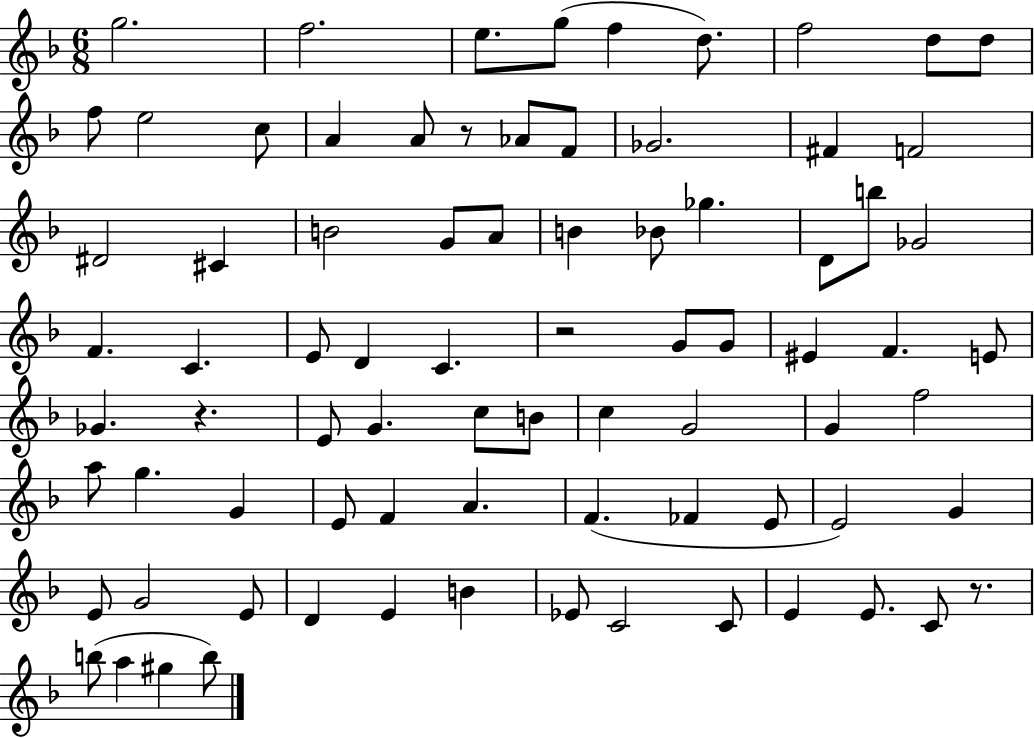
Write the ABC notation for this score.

X:1
T:
M:6/8
L:1/8
K:F
g6 | f6 | e3/2 (g f2 d3/2) | f4 d d |
f e4 c | A2 A z _A F | _G6 | ^F2 =F4 |
^D4 ^C2 | =B4 G A | =B2 _B _g3 | D =b _G4 |
F3 C3 | E D2 C3 | z4 G G | ^E2 F3 =E |
_G3 z3 | E G3 c =B | c2 G4 | G2 f4 |
a g3 G2 | E F2 A3 | (F3 _F2 E | E4) G2 |
E G4 E | D2 E2 =B2 | _E C4 C | E2 E3/2 C z3/2 |
(=b a2 ^g2 =b) |]